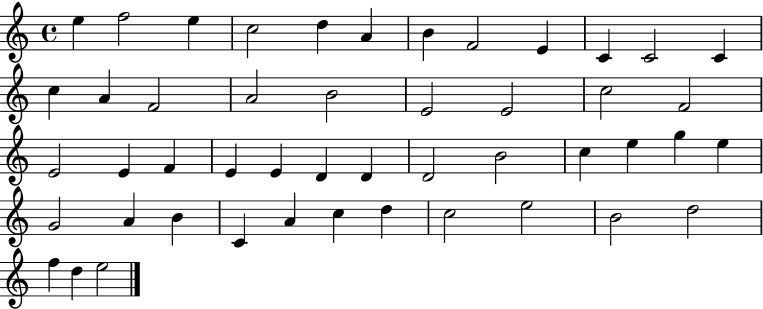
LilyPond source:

{
  \clef treble
  \time 4/4
  \defaultTimeSignature
  \key c \major
  e''4 f''2 e''4 | c''2 d''4 a'4 | b'4 f'2 e'4 | c'4 c'2 c'4 | \break c''4 a'4 f'2 | a'2 b'2 | e'2 e'2 | c''2 f'2 | \break e'2 e'4 f'4 | e'4 e'4 d'4 d'4 | d'2 b'2 | c''4 e''4 g''4 e''4 | \break g'2 a'4 b'4 | c'4 a'4 c''4 d''4 | c''2 e''2 | b'2 d''2 | \break f''4 d''4 e''2 | \bar "|."
}